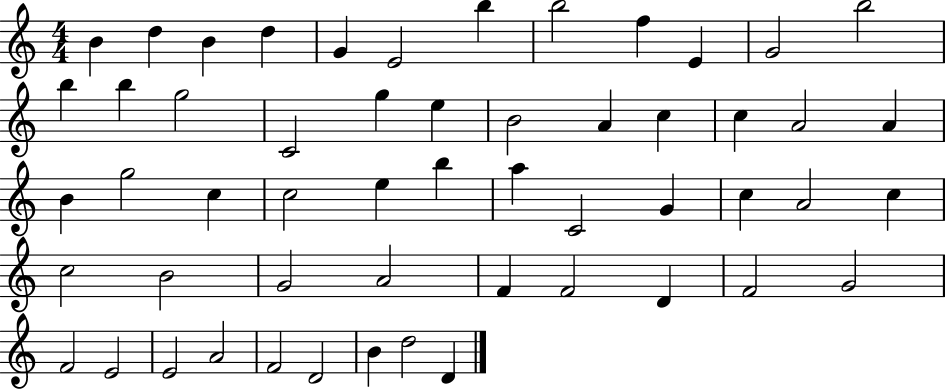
{
  \clef treble
  \numericTimeSignature
  \time 4/4
  \key c \major
  b'4 d''4 b'4 d''4 | g'4 e'2 b''4 | b''2 f''4 e'4 | g'2 b''2 | \break b''4 b''4 g''2 | c'2 g''4 e''4 | b'2 a'4 c''4 | c''4 a'2 a'4 | \break b'4 g''2 c''4 | c''2 e''4 b''4 | a''4 c'2 g'4 | c''4 a'2 c''4 | \break c''2 b'2 | g'2 a'2 | f'4 f'2 d'4 | f'2 g'2 | \break f'2 e'2 | e'2 a'2 | f'2 d'2 | b'4 d''2 d'4 | \break \bar "|."
}